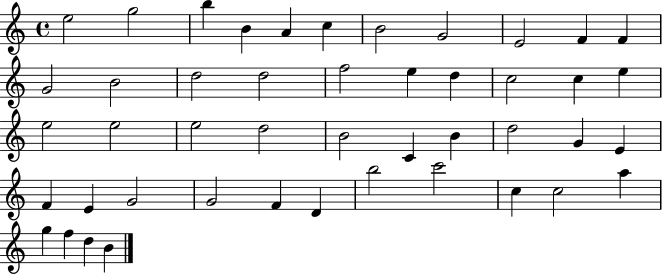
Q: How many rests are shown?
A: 0